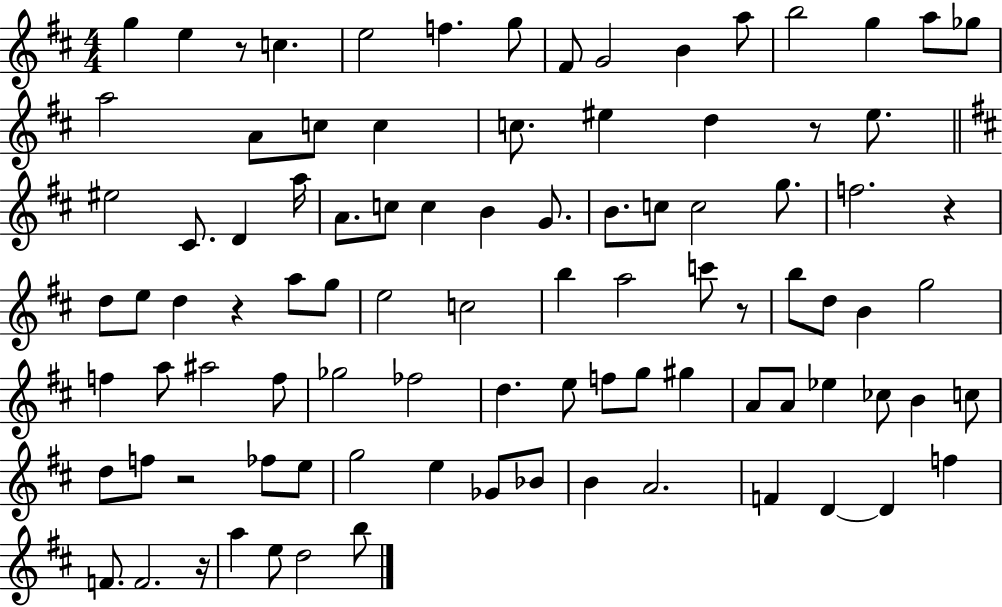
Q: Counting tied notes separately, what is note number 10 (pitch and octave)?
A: A5